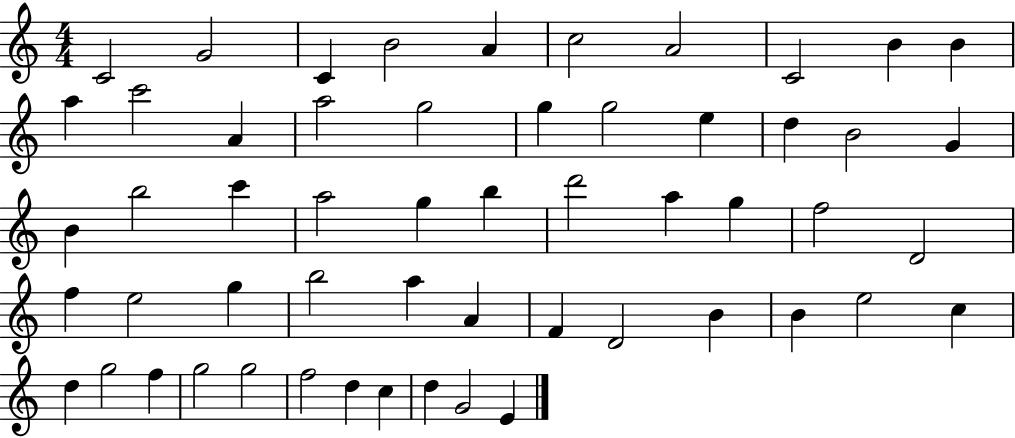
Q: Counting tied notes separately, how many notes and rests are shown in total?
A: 55